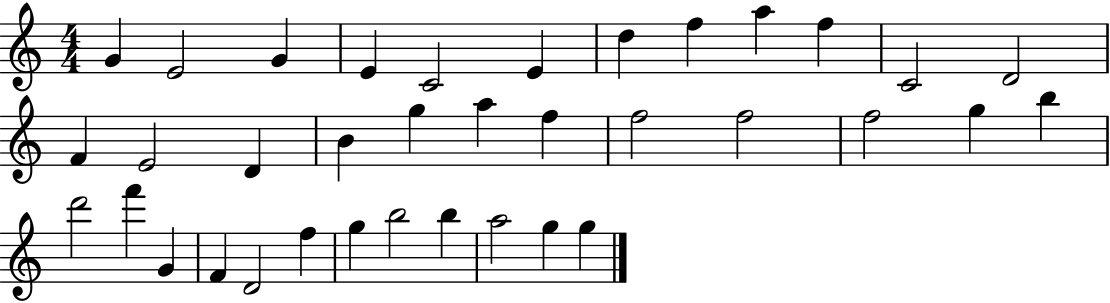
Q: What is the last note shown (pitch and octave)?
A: G5